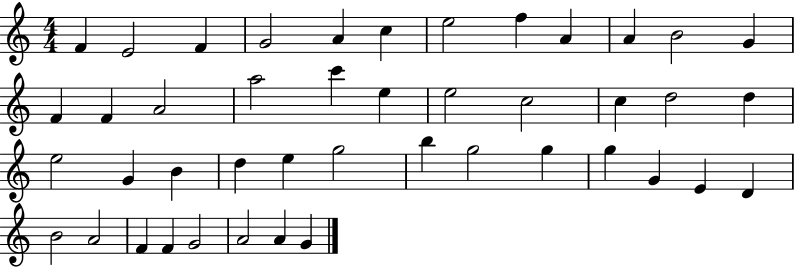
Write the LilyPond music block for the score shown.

{
  \clef treble
  \numericTimeSignature
  \time 4/4
  \key c \major
  f'4 e'2 f'4 | g'2 a'4 c''4 | e''2 f''4 a'4 | a'4 b'2 g'4 | \break f'4 f'4 a'2 | a''2 c'''4 e''4 | e''2 c''2 | c''4 d''2 d''4 | \break e''2 g'4 b'4 | d''4 e''4 g''2 | b''4 g''2 g''4 | g''4 g'4 e'4 d'4 | \break b'2 a'2 | f'4 f'4 g'2 | a'2 a'4 g'4 | \bar "|."
}